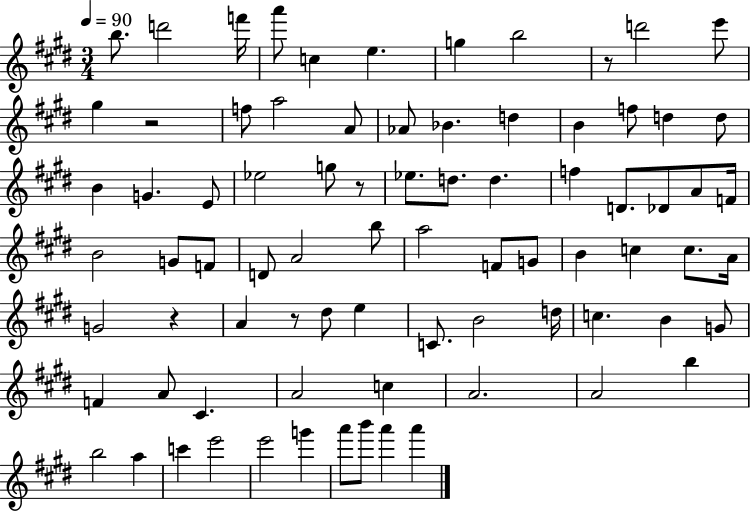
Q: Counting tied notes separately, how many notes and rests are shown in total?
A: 80